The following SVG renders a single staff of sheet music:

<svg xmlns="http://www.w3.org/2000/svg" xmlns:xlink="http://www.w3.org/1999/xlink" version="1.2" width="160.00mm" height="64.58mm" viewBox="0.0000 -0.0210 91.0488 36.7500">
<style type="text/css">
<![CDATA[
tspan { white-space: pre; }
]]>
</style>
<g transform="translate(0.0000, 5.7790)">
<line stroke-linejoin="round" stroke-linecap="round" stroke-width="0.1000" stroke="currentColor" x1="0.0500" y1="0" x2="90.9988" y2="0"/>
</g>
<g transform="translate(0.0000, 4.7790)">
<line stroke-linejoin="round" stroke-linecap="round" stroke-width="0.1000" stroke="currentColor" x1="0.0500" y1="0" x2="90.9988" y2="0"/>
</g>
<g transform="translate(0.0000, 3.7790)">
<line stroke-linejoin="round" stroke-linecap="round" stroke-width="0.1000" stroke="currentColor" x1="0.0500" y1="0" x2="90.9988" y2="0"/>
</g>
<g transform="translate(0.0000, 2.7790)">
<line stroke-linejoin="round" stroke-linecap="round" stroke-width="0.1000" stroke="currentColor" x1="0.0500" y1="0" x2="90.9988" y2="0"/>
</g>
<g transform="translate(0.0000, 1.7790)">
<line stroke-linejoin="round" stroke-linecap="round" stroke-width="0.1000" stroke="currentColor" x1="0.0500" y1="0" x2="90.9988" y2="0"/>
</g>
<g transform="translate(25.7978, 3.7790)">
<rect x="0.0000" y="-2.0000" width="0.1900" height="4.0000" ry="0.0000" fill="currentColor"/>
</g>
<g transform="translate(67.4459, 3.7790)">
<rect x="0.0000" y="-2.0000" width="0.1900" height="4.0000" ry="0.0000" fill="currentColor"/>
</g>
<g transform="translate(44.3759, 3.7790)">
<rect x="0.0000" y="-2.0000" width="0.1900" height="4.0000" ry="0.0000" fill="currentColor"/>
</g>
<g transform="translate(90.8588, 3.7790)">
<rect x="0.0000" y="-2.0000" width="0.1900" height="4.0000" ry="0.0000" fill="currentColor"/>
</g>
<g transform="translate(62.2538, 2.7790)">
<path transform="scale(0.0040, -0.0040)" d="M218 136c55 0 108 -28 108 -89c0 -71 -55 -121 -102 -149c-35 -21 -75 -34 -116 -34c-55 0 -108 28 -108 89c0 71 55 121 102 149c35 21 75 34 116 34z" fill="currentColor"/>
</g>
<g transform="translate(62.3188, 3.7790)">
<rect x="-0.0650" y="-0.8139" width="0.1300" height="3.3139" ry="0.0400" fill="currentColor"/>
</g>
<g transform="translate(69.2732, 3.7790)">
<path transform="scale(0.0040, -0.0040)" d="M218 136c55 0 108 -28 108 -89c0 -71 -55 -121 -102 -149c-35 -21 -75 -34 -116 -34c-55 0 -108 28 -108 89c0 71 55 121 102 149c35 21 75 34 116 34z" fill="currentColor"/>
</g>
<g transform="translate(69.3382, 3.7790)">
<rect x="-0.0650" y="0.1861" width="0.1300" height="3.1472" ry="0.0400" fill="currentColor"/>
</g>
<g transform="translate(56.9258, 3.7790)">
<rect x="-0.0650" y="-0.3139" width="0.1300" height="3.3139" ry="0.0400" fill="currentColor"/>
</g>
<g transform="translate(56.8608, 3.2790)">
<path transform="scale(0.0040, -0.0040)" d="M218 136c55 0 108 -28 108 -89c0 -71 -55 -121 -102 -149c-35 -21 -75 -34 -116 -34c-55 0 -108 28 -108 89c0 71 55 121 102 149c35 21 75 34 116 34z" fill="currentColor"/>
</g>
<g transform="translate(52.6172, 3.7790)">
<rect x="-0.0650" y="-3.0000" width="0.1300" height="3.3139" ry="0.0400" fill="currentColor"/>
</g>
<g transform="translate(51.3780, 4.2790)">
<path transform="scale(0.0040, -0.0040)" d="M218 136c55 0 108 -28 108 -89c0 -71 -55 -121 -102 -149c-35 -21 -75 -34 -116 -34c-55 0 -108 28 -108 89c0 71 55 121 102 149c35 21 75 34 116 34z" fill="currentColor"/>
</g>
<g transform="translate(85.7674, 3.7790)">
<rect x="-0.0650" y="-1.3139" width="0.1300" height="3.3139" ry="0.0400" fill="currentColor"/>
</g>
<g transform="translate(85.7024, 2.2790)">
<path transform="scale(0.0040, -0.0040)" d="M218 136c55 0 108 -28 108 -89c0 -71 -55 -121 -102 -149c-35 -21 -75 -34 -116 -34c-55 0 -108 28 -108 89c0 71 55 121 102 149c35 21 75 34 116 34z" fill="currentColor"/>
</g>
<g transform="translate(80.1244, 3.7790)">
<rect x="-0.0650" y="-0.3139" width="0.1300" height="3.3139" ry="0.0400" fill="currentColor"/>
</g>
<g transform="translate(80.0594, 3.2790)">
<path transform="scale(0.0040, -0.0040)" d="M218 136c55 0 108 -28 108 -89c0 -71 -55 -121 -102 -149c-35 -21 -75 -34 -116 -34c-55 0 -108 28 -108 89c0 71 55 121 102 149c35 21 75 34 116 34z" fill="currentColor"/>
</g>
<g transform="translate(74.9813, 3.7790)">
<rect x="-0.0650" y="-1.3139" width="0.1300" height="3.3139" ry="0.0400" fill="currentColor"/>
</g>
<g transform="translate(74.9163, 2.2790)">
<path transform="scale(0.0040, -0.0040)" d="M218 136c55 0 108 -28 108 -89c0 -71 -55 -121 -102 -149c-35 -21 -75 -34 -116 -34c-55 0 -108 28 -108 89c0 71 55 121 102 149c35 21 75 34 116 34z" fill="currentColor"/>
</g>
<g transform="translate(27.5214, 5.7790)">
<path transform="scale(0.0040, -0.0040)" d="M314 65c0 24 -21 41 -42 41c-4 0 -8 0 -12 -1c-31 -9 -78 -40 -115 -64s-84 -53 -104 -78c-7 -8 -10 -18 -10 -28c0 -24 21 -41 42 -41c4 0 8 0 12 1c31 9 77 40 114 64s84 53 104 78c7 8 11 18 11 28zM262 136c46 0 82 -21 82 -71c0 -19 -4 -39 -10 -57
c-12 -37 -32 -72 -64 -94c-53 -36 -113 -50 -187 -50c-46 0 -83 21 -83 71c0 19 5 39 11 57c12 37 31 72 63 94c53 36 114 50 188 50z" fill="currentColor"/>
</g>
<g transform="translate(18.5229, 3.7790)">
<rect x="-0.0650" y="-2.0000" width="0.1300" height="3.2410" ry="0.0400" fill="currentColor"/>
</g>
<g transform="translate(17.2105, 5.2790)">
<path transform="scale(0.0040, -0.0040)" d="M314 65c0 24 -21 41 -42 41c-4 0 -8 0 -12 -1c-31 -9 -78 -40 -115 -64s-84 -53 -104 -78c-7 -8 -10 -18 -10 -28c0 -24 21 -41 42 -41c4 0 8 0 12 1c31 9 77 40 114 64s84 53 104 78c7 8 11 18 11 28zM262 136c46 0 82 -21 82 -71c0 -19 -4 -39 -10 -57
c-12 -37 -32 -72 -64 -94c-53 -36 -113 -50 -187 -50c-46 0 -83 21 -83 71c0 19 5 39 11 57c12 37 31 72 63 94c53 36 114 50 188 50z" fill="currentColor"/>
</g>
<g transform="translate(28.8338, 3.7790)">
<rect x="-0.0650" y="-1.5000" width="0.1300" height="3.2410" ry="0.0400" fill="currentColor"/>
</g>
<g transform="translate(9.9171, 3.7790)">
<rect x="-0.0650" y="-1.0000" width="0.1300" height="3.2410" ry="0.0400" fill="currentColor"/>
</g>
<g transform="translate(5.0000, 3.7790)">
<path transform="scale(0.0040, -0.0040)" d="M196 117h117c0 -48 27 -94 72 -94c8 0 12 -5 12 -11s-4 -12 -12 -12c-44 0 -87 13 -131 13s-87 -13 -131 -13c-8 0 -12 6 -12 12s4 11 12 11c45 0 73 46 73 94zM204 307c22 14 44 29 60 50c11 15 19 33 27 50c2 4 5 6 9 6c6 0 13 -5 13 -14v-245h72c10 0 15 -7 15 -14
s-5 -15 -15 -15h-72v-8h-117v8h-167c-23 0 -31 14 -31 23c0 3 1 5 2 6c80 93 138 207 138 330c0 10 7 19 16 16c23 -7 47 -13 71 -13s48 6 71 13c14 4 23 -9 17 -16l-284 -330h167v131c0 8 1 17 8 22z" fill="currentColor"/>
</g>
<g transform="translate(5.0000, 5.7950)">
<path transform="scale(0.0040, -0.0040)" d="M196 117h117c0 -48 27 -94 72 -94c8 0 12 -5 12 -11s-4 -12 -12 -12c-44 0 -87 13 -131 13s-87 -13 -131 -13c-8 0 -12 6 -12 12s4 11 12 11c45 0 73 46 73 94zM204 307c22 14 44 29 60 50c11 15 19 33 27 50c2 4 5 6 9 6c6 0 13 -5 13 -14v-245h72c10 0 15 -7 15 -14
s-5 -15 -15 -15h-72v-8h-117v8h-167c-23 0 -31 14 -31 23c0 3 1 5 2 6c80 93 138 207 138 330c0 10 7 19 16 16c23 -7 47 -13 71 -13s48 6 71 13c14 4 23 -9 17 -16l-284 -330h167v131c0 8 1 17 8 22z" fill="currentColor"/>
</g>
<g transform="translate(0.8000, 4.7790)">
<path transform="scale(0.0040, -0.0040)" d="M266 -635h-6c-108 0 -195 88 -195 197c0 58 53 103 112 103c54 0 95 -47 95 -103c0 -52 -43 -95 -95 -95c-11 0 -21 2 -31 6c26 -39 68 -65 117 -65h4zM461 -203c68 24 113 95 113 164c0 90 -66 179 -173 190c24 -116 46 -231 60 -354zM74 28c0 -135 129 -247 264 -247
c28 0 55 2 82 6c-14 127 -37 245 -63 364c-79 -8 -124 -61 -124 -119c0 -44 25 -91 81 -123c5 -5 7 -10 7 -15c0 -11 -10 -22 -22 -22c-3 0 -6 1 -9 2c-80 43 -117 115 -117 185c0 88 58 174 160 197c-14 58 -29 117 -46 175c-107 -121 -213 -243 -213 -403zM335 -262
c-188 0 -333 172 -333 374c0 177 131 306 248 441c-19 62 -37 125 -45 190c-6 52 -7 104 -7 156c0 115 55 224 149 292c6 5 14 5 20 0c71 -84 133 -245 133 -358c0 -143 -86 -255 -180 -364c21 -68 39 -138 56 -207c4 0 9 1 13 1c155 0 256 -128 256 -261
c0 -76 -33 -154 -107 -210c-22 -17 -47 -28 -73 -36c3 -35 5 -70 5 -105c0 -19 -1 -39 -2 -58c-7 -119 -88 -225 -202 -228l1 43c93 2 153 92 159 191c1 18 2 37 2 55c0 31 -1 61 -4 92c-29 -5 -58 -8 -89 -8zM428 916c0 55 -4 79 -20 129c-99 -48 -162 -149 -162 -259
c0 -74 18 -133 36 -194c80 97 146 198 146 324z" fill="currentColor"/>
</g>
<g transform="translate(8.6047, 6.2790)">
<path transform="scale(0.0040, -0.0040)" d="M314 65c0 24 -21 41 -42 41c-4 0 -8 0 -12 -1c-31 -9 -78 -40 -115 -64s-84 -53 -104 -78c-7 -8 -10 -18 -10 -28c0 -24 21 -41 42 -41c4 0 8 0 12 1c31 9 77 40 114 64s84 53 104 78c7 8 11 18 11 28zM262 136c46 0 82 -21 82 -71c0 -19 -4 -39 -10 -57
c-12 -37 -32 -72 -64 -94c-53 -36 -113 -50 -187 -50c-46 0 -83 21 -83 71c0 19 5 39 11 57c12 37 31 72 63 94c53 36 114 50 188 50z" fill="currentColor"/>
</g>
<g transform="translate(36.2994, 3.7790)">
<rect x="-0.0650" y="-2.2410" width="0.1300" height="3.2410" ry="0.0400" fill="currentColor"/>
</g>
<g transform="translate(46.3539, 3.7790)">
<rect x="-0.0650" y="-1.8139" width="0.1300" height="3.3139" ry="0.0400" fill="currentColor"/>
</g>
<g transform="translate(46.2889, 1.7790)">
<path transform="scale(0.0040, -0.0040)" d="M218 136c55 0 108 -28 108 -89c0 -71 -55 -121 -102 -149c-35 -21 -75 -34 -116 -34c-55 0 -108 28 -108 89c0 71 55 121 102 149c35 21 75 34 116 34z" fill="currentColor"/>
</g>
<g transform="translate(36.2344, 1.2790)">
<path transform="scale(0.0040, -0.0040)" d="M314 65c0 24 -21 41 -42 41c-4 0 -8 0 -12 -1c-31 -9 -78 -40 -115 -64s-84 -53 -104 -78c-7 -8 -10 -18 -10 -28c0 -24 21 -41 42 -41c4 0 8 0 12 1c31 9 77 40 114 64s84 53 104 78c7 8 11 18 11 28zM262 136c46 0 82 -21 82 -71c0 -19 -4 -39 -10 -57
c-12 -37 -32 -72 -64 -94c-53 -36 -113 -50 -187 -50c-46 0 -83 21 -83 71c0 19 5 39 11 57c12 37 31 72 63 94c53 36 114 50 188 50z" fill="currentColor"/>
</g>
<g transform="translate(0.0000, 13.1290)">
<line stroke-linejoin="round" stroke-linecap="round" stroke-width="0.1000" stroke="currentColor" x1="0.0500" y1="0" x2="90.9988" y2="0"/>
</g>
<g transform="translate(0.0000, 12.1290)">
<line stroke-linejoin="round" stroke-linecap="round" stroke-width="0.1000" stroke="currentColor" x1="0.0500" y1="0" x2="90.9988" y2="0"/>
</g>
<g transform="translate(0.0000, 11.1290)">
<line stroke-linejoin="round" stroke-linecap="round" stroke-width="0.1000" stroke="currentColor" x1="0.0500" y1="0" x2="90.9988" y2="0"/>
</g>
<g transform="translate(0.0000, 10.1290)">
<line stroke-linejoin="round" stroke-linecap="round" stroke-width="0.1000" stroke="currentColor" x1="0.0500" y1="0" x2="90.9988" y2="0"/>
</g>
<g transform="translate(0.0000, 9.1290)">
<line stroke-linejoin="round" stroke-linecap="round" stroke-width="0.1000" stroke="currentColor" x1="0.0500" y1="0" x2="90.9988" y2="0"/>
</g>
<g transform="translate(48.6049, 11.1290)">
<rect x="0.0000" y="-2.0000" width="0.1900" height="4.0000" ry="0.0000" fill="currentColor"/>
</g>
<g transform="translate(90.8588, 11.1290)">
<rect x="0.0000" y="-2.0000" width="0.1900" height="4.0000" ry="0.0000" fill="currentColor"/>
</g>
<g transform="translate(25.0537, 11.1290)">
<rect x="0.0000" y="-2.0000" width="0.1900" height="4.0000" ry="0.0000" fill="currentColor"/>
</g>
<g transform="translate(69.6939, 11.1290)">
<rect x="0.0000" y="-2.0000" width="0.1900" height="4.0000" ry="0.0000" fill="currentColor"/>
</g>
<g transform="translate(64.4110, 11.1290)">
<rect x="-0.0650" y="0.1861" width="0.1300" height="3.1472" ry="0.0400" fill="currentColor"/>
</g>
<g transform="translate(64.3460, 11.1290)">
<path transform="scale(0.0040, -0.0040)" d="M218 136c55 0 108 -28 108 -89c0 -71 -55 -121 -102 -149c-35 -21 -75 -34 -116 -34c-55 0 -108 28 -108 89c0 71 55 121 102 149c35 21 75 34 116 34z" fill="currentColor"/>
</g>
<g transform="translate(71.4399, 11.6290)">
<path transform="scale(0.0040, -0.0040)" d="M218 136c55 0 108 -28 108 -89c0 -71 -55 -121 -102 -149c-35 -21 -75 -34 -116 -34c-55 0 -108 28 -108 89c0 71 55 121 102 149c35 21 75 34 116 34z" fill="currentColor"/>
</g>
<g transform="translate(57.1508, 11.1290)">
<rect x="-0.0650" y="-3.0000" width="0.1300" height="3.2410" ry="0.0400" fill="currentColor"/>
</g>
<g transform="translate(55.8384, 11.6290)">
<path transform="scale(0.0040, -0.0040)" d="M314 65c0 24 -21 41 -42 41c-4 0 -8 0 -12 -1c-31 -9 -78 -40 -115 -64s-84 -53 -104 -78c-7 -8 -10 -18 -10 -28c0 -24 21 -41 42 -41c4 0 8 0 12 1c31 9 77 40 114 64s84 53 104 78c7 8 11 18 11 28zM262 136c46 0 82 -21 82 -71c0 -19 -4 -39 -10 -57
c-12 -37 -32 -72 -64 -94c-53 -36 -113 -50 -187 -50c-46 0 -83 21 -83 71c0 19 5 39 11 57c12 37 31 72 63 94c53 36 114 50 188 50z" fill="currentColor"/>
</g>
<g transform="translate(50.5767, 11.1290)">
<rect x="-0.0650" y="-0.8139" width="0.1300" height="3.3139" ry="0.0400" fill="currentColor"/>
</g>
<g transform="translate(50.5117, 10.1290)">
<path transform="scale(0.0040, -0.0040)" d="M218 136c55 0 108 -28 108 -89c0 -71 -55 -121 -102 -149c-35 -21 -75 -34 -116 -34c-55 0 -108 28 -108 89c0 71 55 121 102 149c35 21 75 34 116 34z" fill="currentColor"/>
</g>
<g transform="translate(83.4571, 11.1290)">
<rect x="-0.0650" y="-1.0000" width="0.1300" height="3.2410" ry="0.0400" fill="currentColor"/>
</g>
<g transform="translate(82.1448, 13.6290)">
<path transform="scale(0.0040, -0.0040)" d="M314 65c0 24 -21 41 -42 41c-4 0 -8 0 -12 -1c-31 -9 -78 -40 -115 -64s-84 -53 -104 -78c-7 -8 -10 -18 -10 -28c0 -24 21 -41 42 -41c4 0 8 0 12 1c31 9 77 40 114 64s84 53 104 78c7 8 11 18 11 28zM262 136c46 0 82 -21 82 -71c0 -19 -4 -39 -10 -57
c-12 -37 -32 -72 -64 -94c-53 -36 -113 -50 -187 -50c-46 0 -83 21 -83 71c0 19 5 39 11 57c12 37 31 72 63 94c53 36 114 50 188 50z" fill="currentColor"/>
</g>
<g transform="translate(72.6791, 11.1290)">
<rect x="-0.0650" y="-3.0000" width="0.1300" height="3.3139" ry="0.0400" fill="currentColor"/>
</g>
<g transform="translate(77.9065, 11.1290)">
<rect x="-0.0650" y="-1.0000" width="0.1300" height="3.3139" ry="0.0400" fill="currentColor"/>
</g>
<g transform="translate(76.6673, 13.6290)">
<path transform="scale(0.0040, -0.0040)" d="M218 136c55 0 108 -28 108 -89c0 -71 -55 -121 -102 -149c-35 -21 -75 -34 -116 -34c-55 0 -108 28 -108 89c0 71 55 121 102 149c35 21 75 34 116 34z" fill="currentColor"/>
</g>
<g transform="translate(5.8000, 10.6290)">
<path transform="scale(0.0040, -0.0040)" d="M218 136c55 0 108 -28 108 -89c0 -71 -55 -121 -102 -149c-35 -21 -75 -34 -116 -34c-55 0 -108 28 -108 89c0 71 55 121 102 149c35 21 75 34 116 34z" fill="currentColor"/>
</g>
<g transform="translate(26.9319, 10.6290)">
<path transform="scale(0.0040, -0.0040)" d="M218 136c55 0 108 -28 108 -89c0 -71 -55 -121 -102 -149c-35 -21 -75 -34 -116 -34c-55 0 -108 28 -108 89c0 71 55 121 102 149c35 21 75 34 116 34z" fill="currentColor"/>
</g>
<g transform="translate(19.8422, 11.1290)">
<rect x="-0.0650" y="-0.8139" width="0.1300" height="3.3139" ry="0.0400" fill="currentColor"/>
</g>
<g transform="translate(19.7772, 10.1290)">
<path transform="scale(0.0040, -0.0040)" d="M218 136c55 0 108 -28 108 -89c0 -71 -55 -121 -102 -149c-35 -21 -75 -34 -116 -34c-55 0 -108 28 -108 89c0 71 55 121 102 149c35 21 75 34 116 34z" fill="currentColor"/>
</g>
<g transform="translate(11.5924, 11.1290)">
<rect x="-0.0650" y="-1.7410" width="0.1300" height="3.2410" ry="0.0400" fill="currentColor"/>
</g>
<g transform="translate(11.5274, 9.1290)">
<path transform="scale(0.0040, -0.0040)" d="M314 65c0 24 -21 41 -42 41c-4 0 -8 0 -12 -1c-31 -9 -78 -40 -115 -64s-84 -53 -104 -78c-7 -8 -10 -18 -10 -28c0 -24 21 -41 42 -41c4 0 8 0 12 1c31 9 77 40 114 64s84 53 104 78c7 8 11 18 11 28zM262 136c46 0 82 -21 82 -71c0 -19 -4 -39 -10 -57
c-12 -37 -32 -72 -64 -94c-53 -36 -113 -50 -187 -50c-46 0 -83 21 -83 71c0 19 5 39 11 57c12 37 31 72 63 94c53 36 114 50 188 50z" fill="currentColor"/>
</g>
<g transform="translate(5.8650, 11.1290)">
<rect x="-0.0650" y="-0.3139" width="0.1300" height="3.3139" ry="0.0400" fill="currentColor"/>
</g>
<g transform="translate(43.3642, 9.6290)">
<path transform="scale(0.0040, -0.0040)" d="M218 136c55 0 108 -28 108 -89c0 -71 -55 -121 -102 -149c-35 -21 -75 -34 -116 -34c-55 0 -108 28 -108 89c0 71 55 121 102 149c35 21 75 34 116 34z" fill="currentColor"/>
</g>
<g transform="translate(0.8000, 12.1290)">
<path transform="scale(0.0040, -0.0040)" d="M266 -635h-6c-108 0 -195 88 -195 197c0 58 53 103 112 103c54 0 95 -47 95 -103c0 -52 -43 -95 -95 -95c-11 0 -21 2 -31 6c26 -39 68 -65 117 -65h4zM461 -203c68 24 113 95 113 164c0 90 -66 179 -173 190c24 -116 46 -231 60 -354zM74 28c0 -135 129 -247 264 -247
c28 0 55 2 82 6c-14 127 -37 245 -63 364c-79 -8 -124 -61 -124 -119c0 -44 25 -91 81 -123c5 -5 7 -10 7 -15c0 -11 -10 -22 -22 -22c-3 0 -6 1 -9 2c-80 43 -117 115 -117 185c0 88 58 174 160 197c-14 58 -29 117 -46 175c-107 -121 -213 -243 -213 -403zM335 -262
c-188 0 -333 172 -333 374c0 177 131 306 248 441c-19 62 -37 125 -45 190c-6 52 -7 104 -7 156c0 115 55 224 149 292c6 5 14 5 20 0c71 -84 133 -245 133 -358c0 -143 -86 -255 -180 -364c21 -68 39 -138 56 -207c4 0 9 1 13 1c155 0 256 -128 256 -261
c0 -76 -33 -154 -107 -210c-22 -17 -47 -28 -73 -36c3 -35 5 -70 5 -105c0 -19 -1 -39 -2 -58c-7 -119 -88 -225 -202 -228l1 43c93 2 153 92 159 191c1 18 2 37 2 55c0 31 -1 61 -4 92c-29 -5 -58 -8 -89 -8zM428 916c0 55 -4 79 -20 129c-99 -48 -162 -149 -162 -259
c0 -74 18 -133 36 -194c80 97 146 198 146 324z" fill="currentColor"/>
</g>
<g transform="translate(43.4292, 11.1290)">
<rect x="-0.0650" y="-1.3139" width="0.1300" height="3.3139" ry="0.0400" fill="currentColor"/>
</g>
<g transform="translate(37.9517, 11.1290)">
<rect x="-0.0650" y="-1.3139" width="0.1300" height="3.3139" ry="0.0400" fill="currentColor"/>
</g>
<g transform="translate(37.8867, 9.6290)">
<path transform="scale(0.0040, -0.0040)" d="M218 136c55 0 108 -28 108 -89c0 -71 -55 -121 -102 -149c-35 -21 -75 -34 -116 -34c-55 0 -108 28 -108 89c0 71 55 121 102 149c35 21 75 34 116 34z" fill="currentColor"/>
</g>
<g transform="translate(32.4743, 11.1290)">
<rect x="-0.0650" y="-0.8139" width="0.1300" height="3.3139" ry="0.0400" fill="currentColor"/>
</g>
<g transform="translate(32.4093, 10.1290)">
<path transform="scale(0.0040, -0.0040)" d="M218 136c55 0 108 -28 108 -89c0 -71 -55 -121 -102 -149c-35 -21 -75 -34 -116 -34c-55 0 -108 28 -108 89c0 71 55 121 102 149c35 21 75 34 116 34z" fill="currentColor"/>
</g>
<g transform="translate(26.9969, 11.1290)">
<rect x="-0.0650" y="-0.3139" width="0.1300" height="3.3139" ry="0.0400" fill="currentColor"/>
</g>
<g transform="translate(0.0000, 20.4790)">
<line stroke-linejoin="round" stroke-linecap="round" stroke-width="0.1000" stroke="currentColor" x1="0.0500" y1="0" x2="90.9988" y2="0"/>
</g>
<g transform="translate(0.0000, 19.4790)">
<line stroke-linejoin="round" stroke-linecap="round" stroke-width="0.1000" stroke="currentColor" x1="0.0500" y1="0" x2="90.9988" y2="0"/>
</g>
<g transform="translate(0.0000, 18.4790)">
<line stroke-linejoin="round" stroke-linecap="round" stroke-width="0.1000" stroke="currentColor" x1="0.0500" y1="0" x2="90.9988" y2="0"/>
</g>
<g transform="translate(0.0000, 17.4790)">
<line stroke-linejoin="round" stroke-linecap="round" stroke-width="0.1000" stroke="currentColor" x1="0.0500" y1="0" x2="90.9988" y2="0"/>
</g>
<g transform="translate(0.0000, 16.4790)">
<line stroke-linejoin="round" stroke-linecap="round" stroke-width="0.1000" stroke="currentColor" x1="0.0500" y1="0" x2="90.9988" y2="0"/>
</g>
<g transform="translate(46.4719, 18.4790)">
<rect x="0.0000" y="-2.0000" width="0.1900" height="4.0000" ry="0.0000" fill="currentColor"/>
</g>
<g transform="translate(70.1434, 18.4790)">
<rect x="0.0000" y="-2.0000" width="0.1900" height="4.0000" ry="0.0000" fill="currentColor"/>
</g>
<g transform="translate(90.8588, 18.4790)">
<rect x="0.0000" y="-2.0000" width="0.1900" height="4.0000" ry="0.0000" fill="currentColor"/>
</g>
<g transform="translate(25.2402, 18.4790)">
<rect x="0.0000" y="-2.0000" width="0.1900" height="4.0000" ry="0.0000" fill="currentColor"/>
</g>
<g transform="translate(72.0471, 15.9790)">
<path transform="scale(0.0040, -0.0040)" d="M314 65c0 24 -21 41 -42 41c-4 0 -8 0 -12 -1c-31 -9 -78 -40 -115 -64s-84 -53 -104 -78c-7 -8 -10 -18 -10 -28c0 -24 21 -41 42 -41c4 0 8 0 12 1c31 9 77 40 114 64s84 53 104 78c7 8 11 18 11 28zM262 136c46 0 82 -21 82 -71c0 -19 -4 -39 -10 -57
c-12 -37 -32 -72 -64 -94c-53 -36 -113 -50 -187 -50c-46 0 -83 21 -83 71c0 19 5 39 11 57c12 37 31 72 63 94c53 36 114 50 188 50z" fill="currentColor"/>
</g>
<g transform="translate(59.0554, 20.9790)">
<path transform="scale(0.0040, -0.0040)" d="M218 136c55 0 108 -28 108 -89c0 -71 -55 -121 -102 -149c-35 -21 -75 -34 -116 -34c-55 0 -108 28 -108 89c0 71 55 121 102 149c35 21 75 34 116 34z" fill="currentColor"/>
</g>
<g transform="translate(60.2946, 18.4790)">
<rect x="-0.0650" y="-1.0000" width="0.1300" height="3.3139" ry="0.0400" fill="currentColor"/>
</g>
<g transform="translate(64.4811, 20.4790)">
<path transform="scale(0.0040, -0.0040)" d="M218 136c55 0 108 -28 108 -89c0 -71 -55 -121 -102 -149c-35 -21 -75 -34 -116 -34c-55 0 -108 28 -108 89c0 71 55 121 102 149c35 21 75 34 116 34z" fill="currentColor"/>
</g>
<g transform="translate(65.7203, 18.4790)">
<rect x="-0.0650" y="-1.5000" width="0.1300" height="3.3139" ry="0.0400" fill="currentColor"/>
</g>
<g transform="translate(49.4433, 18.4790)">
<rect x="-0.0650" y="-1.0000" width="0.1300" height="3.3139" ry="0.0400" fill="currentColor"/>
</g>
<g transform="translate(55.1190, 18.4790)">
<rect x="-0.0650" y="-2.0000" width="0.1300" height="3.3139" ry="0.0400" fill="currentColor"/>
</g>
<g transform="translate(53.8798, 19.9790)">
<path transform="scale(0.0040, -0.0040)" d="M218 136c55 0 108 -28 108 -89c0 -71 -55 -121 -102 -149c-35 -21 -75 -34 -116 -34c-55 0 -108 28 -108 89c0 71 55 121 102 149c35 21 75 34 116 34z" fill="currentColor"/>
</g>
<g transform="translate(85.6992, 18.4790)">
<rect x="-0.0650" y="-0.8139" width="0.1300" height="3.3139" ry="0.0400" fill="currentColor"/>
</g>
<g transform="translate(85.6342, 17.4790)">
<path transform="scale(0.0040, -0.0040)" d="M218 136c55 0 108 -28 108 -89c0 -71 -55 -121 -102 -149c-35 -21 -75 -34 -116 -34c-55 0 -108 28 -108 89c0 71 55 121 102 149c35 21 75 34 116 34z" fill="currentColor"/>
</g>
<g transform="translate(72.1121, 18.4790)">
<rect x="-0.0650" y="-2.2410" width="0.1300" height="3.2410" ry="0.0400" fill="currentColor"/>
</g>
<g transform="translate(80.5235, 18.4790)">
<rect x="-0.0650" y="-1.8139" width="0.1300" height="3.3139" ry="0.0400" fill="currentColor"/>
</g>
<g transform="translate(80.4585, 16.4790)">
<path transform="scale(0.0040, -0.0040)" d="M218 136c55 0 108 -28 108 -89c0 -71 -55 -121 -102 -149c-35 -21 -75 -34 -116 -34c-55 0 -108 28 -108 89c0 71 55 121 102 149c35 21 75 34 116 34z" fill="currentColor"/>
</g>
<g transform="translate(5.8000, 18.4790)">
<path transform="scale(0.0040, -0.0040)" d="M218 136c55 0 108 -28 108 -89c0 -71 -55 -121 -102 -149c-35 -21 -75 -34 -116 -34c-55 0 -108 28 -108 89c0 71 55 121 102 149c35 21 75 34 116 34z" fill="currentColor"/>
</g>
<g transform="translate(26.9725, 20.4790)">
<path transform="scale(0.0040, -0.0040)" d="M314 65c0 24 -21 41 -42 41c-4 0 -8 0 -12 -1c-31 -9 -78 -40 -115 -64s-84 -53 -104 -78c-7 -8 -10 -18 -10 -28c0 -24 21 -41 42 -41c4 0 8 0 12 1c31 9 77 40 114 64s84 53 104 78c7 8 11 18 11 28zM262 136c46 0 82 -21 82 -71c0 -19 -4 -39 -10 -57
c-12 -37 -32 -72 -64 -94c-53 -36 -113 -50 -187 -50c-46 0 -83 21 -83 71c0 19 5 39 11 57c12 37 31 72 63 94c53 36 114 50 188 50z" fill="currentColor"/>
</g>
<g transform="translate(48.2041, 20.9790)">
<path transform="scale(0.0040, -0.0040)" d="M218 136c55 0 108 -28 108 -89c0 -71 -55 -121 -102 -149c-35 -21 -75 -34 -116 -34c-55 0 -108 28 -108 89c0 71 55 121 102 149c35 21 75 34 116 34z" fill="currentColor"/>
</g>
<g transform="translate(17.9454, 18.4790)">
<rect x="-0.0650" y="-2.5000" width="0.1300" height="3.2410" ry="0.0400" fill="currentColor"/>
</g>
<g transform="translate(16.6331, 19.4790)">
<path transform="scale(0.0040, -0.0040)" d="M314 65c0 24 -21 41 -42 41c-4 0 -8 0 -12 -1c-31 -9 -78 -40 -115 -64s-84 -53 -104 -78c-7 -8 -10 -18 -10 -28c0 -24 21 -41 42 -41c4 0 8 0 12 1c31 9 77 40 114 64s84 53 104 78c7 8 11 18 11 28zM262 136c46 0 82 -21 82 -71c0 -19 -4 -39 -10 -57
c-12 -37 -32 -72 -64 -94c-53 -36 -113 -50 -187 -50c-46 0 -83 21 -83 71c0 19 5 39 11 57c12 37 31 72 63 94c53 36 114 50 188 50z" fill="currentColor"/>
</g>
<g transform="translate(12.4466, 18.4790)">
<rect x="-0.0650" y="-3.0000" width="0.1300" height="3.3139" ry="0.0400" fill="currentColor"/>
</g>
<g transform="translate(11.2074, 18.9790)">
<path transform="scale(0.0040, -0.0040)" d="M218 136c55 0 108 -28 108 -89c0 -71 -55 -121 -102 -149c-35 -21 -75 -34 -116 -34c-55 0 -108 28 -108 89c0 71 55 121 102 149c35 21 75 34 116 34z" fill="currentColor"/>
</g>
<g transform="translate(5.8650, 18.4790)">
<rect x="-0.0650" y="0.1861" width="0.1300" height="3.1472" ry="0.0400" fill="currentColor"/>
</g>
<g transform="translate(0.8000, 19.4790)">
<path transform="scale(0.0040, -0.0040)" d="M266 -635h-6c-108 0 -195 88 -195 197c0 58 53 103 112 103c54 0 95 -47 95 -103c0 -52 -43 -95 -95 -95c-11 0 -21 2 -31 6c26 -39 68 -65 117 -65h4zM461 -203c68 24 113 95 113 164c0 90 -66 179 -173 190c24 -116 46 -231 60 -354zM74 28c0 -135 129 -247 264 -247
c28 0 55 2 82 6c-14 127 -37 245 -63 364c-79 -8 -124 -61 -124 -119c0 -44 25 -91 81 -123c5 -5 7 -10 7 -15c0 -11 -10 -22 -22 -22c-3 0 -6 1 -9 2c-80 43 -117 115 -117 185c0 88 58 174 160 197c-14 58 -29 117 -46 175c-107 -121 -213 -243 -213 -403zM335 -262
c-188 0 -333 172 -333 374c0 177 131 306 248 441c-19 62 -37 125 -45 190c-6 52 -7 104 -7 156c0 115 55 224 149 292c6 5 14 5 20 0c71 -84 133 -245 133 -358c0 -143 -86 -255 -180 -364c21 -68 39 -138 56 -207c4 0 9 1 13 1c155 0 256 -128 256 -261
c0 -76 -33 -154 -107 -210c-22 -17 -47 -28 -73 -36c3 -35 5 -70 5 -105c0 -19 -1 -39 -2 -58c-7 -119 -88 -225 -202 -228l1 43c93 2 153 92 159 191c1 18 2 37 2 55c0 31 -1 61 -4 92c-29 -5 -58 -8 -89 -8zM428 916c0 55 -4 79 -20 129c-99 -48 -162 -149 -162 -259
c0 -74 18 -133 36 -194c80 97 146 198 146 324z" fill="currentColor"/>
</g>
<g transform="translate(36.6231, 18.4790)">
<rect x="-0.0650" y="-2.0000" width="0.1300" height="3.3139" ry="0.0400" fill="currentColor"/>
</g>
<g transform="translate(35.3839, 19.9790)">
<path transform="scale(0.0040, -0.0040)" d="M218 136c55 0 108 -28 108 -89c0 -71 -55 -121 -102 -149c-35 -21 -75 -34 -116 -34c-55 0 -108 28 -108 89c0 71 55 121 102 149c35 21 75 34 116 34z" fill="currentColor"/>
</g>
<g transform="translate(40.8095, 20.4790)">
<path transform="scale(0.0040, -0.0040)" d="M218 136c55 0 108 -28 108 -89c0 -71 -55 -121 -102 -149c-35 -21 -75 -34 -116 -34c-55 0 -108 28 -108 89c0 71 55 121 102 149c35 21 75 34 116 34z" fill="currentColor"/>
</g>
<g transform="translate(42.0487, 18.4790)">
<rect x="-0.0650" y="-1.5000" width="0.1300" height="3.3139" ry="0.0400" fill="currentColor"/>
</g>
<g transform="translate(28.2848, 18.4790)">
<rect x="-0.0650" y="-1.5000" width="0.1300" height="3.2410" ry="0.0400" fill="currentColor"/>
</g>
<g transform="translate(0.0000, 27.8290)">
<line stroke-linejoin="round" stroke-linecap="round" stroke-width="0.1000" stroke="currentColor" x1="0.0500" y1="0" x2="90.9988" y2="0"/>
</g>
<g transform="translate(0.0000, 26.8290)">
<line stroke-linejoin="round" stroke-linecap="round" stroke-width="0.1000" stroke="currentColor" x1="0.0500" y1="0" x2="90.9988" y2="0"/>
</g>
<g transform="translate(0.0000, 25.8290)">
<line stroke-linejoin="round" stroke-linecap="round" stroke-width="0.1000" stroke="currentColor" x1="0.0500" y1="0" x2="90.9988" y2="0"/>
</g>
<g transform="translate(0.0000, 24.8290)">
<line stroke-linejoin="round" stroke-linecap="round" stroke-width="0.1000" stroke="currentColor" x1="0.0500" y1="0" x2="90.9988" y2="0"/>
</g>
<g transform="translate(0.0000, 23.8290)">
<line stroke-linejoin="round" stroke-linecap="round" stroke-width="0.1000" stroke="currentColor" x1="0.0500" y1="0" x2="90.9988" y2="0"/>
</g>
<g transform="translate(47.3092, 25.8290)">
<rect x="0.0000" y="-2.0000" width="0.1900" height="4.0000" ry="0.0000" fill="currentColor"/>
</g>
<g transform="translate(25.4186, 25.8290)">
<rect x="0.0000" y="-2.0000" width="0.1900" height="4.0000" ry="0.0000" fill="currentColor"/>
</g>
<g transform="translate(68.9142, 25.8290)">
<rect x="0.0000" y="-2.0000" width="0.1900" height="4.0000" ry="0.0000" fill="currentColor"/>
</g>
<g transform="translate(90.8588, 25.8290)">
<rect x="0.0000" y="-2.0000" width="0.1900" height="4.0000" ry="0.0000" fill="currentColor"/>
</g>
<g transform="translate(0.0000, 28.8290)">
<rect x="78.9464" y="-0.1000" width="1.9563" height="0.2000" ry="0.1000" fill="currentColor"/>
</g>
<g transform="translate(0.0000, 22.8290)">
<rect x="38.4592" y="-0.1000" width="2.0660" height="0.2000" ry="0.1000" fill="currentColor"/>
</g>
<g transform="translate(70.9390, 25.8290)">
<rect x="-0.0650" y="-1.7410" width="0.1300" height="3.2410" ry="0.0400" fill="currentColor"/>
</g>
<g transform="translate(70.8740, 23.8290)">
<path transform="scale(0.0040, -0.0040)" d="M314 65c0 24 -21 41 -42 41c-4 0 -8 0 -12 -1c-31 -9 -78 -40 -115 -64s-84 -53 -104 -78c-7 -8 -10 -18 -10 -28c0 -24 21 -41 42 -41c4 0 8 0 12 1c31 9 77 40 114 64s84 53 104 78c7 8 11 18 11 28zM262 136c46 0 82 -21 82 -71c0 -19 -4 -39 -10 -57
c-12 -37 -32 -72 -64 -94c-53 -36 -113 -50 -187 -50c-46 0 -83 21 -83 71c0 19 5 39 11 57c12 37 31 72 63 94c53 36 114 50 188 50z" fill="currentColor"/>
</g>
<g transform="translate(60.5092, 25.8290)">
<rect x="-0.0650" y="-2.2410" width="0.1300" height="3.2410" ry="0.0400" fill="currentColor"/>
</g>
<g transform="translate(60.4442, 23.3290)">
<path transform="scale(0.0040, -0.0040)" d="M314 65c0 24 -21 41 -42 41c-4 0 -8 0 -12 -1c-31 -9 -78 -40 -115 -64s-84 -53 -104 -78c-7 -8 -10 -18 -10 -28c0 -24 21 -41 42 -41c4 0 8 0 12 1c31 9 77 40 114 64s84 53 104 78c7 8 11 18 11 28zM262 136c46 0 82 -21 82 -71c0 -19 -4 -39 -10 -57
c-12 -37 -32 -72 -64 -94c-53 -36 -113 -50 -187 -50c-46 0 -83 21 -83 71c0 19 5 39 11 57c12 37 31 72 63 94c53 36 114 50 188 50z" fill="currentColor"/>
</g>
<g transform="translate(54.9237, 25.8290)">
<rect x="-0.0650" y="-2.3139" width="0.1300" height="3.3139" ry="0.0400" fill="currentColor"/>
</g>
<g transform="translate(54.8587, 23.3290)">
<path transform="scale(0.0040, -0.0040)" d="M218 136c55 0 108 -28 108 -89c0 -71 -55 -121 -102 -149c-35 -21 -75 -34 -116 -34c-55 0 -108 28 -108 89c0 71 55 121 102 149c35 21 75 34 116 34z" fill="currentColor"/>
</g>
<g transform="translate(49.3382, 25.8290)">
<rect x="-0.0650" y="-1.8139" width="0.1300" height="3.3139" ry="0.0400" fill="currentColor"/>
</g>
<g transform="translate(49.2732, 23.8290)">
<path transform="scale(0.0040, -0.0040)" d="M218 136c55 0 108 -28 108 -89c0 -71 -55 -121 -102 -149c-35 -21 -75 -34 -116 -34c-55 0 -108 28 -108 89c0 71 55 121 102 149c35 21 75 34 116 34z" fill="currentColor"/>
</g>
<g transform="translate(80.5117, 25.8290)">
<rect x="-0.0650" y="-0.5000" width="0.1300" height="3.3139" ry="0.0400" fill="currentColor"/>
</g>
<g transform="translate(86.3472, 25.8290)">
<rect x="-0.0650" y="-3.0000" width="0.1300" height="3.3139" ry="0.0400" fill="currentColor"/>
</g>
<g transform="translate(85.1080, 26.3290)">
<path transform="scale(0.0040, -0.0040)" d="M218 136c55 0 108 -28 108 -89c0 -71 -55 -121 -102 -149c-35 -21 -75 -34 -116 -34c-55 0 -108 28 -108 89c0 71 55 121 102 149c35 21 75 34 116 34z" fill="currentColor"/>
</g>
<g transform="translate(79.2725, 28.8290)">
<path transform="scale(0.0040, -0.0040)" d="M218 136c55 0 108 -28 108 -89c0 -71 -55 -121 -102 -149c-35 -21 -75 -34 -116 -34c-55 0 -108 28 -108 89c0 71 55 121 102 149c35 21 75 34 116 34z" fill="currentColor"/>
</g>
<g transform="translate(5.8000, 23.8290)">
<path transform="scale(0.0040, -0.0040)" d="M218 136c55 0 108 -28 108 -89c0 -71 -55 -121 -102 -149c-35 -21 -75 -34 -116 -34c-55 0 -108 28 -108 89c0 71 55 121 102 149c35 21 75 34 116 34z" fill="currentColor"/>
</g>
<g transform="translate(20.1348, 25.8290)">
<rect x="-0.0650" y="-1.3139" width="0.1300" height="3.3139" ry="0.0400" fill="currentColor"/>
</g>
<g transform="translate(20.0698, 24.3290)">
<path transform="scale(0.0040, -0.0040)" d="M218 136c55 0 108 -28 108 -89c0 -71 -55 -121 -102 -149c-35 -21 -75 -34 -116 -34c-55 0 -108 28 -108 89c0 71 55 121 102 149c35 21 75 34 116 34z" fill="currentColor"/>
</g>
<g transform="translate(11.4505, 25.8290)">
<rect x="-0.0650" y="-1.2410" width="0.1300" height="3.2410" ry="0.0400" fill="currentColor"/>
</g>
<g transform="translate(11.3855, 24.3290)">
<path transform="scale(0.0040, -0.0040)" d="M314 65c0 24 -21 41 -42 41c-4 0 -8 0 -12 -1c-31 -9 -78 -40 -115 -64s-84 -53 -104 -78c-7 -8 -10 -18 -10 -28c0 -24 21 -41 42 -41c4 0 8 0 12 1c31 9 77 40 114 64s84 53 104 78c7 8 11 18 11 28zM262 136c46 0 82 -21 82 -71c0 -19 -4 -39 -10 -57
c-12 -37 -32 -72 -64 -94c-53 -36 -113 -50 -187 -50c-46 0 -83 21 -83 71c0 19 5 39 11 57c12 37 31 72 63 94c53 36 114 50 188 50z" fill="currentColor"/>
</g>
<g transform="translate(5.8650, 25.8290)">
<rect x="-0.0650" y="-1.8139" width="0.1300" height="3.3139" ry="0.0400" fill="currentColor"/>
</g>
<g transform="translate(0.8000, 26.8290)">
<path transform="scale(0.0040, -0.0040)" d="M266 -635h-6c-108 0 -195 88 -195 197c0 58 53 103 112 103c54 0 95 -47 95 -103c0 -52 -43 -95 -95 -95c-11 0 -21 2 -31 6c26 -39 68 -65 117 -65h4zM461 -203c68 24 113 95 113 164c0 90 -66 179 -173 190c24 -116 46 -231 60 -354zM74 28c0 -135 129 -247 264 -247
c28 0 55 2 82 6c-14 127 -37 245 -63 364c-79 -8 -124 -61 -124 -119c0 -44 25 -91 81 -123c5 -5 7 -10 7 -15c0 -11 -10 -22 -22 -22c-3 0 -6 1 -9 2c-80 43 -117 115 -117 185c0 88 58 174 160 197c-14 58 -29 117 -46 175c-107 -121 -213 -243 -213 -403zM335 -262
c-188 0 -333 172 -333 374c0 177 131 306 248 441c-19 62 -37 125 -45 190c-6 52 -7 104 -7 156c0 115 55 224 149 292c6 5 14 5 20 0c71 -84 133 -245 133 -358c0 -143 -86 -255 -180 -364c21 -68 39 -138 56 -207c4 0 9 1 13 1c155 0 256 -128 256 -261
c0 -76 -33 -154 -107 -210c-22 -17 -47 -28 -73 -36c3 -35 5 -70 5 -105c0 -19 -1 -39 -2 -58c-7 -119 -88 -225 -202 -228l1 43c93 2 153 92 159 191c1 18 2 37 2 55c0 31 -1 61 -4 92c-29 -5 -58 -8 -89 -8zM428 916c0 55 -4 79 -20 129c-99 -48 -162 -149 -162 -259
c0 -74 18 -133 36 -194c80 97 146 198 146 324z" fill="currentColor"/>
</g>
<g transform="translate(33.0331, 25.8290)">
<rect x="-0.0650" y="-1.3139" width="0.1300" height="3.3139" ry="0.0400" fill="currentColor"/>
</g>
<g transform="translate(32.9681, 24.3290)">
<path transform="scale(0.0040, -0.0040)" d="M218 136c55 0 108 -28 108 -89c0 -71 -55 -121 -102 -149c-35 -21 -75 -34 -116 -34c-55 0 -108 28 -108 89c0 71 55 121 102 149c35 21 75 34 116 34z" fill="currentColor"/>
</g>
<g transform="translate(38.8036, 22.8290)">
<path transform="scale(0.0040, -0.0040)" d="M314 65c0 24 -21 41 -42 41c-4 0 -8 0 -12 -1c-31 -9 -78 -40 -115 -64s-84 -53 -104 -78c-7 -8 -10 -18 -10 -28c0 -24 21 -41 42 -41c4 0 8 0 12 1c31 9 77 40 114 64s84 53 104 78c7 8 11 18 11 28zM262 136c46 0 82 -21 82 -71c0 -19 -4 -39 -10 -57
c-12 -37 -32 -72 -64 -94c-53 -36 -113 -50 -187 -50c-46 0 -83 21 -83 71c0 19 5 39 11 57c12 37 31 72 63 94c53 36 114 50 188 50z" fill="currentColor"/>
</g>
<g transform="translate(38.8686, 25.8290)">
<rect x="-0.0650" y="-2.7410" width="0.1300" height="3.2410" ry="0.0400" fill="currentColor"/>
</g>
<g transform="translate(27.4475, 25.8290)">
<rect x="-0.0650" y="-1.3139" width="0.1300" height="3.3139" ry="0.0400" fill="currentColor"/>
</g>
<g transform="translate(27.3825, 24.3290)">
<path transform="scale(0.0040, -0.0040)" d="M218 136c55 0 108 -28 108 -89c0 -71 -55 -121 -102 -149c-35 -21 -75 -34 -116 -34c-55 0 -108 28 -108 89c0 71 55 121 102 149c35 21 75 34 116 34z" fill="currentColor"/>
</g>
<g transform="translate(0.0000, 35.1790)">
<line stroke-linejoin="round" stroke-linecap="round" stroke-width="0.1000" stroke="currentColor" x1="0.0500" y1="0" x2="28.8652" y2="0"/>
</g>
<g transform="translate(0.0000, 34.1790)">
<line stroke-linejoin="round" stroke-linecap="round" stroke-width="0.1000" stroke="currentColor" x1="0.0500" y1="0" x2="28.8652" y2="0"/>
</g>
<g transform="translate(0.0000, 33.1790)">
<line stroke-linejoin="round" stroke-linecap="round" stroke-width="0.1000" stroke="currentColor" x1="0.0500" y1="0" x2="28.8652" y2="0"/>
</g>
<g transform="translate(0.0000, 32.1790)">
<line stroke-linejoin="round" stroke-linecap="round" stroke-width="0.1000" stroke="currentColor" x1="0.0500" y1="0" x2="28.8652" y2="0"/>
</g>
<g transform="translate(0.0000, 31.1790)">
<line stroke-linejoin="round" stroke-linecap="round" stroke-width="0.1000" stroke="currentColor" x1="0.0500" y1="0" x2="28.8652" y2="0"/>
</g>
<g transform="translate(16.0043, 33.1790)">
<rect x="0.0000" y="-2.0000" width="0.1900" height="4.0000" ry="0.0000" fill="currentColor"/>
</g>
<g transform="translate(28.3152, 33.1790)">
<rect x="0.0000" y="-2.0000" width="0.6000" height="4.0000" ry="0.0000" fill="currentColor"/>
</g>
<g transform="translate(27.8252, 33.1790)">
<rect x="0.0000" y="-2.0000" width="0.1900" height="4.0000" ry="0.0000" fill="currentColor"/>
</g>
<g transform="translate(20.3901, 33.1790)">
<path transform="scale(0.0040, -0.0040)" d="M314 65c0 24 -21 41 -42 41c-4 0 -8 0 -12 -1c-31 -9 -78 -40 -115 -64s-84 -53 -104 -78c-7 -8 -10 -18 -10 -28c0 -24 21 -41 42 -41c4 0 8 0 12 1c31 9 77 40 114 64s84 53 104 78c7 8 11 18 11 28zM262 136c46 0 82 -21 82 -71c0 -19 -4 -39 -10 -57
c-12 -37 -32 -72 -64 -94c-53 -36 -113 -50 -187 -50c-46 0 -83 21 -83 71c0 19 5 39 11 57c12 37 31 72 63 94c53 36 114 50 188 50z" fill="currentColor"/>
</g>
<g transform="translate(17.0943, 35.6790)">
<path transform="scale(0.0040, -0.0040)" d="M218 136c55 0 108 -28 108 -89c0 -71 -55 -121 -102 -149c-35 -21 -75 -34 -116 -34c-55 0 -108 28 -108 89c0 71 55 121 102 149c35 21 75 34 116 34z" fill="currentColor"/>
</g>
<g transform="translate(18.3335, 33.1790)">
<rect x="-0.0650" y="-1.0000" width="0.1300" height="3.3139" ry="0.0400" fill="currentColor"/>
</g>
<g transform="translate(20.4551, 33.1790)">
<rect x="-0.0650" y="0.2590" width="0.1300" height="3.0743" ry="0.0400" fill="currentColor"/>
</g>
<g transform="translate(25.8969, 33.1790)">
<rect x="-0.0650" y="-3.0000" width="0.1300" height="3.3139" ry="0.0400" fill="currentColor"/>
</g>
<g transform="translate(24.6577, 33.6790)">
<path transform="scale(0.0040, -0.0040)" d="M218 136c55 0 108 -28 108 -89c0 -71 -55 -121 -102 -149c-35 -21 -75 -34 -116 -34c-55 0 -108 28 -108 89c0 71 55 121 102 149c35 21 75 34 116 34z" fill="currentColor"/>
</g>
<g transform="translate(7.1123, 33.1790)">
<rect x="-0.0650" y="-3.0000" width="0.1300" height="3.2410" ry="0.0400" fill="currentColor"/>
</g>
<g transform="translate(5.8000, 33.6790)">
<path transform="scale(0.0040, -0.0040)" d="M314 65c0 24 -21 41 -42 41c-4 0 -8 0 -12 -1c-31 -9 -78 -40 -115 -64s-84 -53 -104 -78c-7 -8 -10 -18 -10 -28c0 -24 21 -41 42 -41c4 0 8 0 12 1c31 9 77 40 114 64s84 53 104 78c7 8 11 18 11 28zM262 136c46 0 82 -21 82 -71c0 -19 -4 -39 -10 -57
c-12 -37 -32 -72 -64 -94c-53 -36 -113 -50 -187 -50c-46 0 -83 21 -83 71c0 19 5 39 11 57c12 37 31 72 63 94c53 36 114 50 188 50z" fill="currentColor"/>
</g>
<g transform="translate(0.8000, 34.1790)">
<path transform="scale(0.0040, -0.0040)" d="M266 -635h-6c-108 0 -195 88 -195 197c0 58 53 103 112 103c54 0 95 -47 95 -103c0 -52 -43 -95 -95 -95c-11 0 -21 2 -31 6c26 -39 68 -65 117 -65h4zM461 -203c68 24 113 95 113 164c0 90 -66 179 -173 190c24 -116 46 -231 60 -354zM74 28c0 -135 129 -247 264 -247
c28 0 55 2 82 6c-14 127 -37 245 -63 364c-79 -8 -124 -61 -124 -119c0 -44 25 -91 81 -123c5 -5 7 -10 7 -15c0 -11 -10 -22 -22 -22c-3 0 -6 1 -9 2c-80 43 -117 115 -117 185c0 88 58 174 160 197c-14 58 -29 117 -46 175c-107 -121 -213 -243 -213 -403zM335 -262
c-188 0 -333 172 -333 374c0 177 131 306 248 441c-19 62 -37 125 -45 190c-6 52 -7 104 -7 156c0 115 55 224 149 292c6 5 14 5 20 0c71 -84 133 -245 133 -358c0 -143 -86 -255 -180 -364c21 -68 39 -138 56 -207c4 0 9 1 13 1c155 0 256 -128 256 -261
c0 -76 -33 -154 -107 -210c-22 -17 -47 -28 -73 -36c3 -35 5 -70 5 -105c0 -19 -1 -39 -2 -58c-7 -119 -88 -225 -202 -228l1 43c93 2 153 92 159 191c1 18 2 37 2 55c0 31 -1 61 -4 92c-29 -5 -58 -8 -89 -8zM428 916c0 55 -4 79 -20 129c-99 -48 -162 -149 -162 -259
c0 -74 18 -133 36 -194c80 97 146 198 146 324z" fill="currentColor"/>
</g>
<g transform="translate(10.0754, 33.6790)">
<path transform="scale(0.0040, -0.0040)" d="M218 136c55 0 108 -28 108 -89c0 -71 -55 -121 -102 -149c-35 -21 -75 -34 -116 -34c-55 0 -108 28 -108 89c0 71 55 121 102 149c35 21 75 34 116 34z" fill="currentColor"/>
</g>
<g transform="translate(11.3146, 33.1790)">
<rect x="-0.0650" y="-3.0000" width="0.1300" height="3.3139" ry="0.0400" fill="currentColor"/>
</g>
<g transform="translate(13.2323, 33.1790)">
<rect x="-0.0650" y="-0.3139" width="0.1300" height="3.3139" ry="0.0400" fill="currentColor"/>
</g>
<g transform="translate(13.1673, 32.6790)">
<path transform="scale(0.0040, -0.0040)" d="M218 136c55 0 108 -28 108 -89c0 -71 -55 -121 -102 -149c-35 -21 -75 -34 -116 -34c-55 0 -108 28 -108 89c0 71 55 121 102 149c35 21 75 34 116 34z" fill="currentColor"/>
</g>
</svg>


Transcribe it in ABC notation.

X:1
T:
M:4/4
L:1/8
K:C
D4 F4 | E4 g4 | f2 A2 c2 d2 | B2 e2 c2 e2 |
c2 f4 d2 | c2 d2 e2 e2 | d2 A4 B2 | A2 D2 D4 |
B2 A2 G4 | E4 F2 E2 | D2 F2 D2 E2 | g4 f2 d2 |
f2 e4 e2 | e2 e2 a4 | f2 g2 g4 | f4 C2 A2 |
A4 A2 c2 | D2 B4 A2 |]